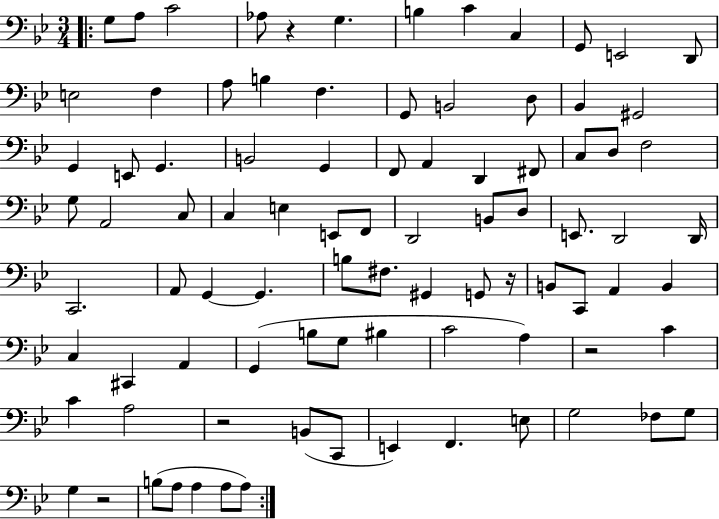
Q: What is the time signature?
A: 3/4